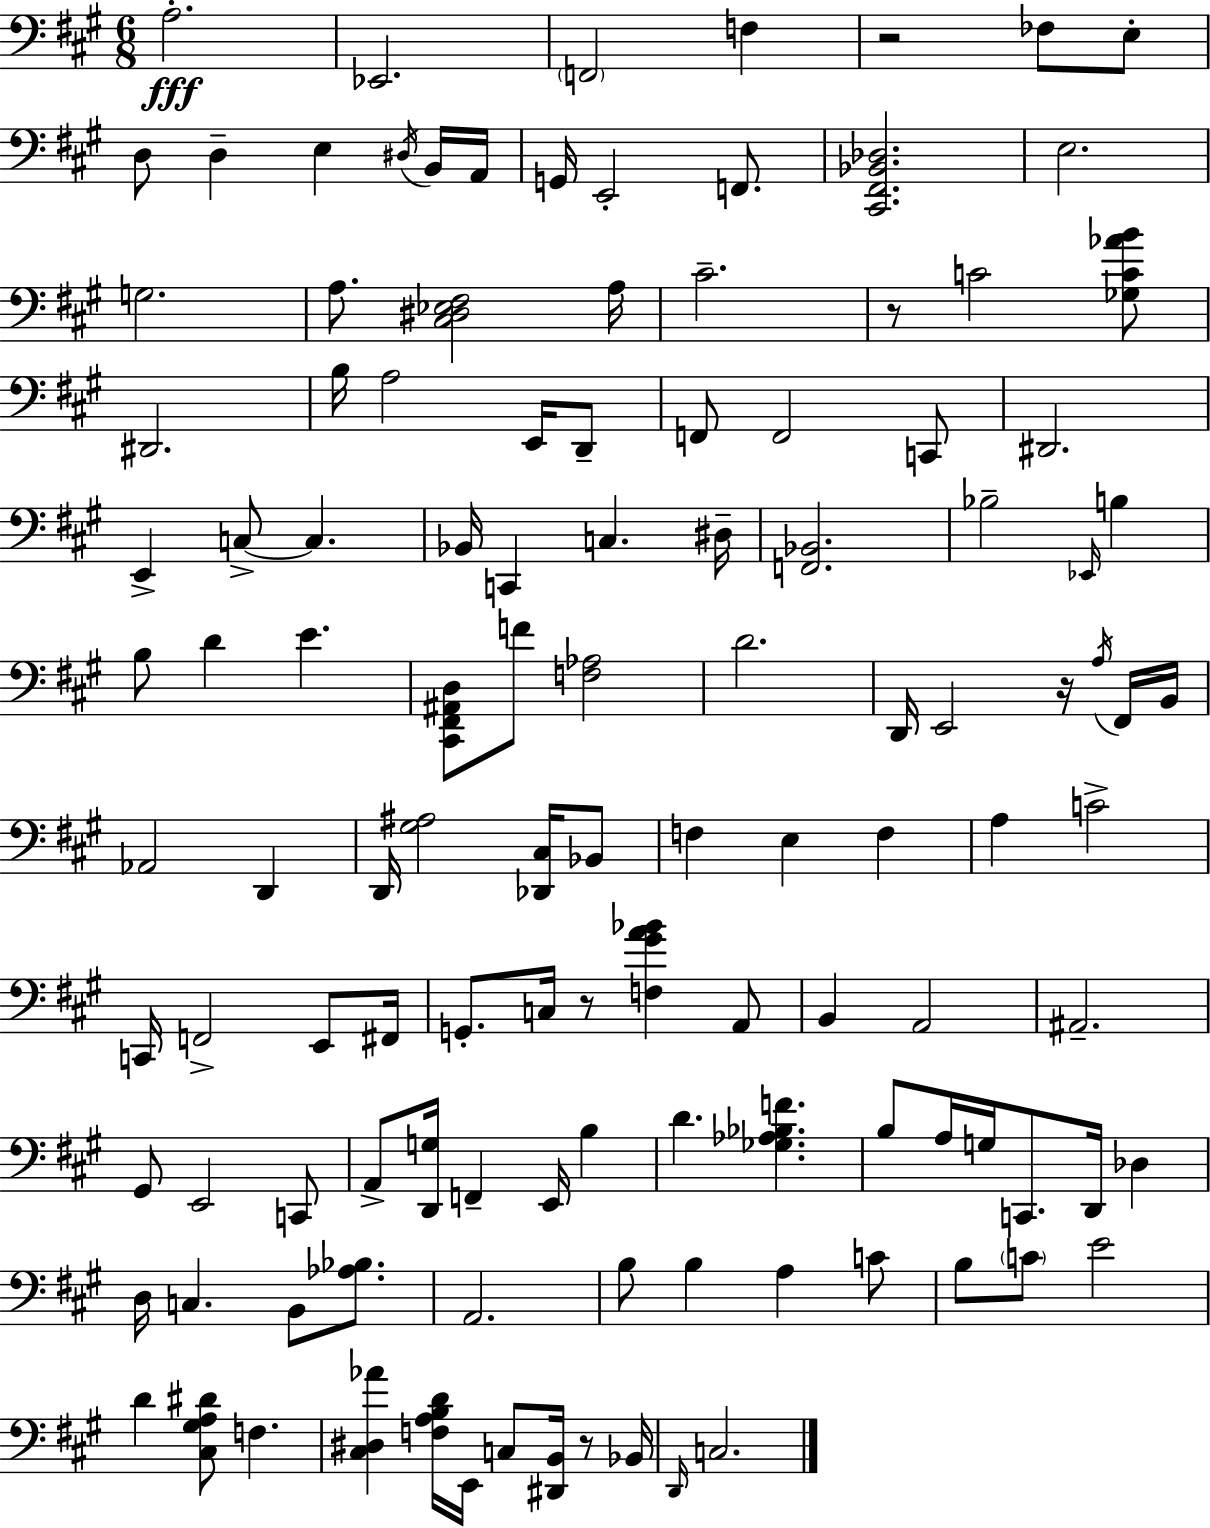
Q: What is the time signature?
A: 6/8